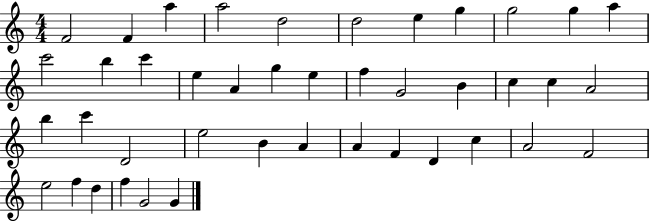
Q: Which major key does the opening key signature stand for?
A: C major